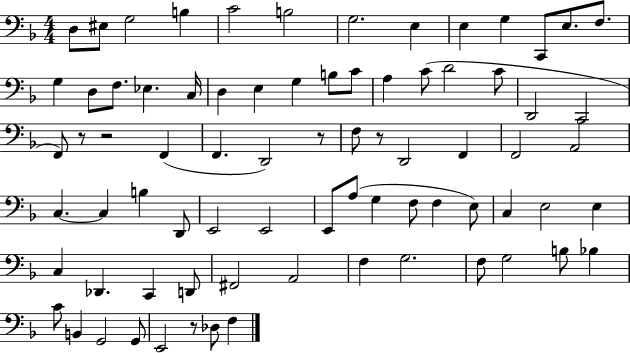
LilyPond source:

{
  \clef bass
  \numericTimeSignature
  \time 4/4
  \key f \major
  d8 eis8 g2 b4 | c'2 b2 | g2. e4 | e4 g4 c,8 e8. f8. | \break g4 d8 f8. ees4. c16 | d4 e4 g4 b8 c'8 | a4 c'8( d'2 c'8 | d,2 c,2 | \break f,8) r8 r2 f,4( | f,4. d,2) r8 | f8 r8 d,2 f,4 | f,2 a,2 | \break c4.~ c4 b4 d,8 | e,2 e,2 | e,8 a8( g4 f8 f4 e8) | c4 e2 e4 | \break c4 des,4. c,4 d,8 | fis,2 a,2 | f4 g2. | f8 g2 b8 bes4 | \break c'8 b,4 g,2 g,8 | e,2 r8 des8 f4 | \bar "|."
}